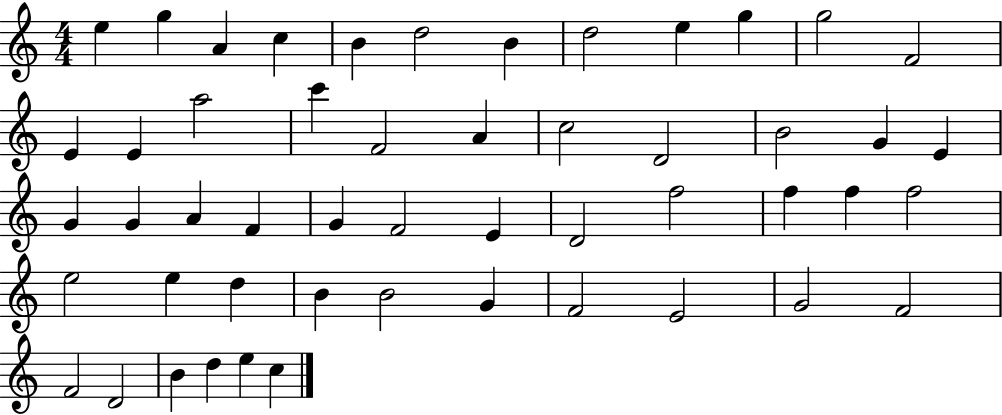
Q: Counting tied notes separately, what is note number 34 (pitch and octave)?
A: F5